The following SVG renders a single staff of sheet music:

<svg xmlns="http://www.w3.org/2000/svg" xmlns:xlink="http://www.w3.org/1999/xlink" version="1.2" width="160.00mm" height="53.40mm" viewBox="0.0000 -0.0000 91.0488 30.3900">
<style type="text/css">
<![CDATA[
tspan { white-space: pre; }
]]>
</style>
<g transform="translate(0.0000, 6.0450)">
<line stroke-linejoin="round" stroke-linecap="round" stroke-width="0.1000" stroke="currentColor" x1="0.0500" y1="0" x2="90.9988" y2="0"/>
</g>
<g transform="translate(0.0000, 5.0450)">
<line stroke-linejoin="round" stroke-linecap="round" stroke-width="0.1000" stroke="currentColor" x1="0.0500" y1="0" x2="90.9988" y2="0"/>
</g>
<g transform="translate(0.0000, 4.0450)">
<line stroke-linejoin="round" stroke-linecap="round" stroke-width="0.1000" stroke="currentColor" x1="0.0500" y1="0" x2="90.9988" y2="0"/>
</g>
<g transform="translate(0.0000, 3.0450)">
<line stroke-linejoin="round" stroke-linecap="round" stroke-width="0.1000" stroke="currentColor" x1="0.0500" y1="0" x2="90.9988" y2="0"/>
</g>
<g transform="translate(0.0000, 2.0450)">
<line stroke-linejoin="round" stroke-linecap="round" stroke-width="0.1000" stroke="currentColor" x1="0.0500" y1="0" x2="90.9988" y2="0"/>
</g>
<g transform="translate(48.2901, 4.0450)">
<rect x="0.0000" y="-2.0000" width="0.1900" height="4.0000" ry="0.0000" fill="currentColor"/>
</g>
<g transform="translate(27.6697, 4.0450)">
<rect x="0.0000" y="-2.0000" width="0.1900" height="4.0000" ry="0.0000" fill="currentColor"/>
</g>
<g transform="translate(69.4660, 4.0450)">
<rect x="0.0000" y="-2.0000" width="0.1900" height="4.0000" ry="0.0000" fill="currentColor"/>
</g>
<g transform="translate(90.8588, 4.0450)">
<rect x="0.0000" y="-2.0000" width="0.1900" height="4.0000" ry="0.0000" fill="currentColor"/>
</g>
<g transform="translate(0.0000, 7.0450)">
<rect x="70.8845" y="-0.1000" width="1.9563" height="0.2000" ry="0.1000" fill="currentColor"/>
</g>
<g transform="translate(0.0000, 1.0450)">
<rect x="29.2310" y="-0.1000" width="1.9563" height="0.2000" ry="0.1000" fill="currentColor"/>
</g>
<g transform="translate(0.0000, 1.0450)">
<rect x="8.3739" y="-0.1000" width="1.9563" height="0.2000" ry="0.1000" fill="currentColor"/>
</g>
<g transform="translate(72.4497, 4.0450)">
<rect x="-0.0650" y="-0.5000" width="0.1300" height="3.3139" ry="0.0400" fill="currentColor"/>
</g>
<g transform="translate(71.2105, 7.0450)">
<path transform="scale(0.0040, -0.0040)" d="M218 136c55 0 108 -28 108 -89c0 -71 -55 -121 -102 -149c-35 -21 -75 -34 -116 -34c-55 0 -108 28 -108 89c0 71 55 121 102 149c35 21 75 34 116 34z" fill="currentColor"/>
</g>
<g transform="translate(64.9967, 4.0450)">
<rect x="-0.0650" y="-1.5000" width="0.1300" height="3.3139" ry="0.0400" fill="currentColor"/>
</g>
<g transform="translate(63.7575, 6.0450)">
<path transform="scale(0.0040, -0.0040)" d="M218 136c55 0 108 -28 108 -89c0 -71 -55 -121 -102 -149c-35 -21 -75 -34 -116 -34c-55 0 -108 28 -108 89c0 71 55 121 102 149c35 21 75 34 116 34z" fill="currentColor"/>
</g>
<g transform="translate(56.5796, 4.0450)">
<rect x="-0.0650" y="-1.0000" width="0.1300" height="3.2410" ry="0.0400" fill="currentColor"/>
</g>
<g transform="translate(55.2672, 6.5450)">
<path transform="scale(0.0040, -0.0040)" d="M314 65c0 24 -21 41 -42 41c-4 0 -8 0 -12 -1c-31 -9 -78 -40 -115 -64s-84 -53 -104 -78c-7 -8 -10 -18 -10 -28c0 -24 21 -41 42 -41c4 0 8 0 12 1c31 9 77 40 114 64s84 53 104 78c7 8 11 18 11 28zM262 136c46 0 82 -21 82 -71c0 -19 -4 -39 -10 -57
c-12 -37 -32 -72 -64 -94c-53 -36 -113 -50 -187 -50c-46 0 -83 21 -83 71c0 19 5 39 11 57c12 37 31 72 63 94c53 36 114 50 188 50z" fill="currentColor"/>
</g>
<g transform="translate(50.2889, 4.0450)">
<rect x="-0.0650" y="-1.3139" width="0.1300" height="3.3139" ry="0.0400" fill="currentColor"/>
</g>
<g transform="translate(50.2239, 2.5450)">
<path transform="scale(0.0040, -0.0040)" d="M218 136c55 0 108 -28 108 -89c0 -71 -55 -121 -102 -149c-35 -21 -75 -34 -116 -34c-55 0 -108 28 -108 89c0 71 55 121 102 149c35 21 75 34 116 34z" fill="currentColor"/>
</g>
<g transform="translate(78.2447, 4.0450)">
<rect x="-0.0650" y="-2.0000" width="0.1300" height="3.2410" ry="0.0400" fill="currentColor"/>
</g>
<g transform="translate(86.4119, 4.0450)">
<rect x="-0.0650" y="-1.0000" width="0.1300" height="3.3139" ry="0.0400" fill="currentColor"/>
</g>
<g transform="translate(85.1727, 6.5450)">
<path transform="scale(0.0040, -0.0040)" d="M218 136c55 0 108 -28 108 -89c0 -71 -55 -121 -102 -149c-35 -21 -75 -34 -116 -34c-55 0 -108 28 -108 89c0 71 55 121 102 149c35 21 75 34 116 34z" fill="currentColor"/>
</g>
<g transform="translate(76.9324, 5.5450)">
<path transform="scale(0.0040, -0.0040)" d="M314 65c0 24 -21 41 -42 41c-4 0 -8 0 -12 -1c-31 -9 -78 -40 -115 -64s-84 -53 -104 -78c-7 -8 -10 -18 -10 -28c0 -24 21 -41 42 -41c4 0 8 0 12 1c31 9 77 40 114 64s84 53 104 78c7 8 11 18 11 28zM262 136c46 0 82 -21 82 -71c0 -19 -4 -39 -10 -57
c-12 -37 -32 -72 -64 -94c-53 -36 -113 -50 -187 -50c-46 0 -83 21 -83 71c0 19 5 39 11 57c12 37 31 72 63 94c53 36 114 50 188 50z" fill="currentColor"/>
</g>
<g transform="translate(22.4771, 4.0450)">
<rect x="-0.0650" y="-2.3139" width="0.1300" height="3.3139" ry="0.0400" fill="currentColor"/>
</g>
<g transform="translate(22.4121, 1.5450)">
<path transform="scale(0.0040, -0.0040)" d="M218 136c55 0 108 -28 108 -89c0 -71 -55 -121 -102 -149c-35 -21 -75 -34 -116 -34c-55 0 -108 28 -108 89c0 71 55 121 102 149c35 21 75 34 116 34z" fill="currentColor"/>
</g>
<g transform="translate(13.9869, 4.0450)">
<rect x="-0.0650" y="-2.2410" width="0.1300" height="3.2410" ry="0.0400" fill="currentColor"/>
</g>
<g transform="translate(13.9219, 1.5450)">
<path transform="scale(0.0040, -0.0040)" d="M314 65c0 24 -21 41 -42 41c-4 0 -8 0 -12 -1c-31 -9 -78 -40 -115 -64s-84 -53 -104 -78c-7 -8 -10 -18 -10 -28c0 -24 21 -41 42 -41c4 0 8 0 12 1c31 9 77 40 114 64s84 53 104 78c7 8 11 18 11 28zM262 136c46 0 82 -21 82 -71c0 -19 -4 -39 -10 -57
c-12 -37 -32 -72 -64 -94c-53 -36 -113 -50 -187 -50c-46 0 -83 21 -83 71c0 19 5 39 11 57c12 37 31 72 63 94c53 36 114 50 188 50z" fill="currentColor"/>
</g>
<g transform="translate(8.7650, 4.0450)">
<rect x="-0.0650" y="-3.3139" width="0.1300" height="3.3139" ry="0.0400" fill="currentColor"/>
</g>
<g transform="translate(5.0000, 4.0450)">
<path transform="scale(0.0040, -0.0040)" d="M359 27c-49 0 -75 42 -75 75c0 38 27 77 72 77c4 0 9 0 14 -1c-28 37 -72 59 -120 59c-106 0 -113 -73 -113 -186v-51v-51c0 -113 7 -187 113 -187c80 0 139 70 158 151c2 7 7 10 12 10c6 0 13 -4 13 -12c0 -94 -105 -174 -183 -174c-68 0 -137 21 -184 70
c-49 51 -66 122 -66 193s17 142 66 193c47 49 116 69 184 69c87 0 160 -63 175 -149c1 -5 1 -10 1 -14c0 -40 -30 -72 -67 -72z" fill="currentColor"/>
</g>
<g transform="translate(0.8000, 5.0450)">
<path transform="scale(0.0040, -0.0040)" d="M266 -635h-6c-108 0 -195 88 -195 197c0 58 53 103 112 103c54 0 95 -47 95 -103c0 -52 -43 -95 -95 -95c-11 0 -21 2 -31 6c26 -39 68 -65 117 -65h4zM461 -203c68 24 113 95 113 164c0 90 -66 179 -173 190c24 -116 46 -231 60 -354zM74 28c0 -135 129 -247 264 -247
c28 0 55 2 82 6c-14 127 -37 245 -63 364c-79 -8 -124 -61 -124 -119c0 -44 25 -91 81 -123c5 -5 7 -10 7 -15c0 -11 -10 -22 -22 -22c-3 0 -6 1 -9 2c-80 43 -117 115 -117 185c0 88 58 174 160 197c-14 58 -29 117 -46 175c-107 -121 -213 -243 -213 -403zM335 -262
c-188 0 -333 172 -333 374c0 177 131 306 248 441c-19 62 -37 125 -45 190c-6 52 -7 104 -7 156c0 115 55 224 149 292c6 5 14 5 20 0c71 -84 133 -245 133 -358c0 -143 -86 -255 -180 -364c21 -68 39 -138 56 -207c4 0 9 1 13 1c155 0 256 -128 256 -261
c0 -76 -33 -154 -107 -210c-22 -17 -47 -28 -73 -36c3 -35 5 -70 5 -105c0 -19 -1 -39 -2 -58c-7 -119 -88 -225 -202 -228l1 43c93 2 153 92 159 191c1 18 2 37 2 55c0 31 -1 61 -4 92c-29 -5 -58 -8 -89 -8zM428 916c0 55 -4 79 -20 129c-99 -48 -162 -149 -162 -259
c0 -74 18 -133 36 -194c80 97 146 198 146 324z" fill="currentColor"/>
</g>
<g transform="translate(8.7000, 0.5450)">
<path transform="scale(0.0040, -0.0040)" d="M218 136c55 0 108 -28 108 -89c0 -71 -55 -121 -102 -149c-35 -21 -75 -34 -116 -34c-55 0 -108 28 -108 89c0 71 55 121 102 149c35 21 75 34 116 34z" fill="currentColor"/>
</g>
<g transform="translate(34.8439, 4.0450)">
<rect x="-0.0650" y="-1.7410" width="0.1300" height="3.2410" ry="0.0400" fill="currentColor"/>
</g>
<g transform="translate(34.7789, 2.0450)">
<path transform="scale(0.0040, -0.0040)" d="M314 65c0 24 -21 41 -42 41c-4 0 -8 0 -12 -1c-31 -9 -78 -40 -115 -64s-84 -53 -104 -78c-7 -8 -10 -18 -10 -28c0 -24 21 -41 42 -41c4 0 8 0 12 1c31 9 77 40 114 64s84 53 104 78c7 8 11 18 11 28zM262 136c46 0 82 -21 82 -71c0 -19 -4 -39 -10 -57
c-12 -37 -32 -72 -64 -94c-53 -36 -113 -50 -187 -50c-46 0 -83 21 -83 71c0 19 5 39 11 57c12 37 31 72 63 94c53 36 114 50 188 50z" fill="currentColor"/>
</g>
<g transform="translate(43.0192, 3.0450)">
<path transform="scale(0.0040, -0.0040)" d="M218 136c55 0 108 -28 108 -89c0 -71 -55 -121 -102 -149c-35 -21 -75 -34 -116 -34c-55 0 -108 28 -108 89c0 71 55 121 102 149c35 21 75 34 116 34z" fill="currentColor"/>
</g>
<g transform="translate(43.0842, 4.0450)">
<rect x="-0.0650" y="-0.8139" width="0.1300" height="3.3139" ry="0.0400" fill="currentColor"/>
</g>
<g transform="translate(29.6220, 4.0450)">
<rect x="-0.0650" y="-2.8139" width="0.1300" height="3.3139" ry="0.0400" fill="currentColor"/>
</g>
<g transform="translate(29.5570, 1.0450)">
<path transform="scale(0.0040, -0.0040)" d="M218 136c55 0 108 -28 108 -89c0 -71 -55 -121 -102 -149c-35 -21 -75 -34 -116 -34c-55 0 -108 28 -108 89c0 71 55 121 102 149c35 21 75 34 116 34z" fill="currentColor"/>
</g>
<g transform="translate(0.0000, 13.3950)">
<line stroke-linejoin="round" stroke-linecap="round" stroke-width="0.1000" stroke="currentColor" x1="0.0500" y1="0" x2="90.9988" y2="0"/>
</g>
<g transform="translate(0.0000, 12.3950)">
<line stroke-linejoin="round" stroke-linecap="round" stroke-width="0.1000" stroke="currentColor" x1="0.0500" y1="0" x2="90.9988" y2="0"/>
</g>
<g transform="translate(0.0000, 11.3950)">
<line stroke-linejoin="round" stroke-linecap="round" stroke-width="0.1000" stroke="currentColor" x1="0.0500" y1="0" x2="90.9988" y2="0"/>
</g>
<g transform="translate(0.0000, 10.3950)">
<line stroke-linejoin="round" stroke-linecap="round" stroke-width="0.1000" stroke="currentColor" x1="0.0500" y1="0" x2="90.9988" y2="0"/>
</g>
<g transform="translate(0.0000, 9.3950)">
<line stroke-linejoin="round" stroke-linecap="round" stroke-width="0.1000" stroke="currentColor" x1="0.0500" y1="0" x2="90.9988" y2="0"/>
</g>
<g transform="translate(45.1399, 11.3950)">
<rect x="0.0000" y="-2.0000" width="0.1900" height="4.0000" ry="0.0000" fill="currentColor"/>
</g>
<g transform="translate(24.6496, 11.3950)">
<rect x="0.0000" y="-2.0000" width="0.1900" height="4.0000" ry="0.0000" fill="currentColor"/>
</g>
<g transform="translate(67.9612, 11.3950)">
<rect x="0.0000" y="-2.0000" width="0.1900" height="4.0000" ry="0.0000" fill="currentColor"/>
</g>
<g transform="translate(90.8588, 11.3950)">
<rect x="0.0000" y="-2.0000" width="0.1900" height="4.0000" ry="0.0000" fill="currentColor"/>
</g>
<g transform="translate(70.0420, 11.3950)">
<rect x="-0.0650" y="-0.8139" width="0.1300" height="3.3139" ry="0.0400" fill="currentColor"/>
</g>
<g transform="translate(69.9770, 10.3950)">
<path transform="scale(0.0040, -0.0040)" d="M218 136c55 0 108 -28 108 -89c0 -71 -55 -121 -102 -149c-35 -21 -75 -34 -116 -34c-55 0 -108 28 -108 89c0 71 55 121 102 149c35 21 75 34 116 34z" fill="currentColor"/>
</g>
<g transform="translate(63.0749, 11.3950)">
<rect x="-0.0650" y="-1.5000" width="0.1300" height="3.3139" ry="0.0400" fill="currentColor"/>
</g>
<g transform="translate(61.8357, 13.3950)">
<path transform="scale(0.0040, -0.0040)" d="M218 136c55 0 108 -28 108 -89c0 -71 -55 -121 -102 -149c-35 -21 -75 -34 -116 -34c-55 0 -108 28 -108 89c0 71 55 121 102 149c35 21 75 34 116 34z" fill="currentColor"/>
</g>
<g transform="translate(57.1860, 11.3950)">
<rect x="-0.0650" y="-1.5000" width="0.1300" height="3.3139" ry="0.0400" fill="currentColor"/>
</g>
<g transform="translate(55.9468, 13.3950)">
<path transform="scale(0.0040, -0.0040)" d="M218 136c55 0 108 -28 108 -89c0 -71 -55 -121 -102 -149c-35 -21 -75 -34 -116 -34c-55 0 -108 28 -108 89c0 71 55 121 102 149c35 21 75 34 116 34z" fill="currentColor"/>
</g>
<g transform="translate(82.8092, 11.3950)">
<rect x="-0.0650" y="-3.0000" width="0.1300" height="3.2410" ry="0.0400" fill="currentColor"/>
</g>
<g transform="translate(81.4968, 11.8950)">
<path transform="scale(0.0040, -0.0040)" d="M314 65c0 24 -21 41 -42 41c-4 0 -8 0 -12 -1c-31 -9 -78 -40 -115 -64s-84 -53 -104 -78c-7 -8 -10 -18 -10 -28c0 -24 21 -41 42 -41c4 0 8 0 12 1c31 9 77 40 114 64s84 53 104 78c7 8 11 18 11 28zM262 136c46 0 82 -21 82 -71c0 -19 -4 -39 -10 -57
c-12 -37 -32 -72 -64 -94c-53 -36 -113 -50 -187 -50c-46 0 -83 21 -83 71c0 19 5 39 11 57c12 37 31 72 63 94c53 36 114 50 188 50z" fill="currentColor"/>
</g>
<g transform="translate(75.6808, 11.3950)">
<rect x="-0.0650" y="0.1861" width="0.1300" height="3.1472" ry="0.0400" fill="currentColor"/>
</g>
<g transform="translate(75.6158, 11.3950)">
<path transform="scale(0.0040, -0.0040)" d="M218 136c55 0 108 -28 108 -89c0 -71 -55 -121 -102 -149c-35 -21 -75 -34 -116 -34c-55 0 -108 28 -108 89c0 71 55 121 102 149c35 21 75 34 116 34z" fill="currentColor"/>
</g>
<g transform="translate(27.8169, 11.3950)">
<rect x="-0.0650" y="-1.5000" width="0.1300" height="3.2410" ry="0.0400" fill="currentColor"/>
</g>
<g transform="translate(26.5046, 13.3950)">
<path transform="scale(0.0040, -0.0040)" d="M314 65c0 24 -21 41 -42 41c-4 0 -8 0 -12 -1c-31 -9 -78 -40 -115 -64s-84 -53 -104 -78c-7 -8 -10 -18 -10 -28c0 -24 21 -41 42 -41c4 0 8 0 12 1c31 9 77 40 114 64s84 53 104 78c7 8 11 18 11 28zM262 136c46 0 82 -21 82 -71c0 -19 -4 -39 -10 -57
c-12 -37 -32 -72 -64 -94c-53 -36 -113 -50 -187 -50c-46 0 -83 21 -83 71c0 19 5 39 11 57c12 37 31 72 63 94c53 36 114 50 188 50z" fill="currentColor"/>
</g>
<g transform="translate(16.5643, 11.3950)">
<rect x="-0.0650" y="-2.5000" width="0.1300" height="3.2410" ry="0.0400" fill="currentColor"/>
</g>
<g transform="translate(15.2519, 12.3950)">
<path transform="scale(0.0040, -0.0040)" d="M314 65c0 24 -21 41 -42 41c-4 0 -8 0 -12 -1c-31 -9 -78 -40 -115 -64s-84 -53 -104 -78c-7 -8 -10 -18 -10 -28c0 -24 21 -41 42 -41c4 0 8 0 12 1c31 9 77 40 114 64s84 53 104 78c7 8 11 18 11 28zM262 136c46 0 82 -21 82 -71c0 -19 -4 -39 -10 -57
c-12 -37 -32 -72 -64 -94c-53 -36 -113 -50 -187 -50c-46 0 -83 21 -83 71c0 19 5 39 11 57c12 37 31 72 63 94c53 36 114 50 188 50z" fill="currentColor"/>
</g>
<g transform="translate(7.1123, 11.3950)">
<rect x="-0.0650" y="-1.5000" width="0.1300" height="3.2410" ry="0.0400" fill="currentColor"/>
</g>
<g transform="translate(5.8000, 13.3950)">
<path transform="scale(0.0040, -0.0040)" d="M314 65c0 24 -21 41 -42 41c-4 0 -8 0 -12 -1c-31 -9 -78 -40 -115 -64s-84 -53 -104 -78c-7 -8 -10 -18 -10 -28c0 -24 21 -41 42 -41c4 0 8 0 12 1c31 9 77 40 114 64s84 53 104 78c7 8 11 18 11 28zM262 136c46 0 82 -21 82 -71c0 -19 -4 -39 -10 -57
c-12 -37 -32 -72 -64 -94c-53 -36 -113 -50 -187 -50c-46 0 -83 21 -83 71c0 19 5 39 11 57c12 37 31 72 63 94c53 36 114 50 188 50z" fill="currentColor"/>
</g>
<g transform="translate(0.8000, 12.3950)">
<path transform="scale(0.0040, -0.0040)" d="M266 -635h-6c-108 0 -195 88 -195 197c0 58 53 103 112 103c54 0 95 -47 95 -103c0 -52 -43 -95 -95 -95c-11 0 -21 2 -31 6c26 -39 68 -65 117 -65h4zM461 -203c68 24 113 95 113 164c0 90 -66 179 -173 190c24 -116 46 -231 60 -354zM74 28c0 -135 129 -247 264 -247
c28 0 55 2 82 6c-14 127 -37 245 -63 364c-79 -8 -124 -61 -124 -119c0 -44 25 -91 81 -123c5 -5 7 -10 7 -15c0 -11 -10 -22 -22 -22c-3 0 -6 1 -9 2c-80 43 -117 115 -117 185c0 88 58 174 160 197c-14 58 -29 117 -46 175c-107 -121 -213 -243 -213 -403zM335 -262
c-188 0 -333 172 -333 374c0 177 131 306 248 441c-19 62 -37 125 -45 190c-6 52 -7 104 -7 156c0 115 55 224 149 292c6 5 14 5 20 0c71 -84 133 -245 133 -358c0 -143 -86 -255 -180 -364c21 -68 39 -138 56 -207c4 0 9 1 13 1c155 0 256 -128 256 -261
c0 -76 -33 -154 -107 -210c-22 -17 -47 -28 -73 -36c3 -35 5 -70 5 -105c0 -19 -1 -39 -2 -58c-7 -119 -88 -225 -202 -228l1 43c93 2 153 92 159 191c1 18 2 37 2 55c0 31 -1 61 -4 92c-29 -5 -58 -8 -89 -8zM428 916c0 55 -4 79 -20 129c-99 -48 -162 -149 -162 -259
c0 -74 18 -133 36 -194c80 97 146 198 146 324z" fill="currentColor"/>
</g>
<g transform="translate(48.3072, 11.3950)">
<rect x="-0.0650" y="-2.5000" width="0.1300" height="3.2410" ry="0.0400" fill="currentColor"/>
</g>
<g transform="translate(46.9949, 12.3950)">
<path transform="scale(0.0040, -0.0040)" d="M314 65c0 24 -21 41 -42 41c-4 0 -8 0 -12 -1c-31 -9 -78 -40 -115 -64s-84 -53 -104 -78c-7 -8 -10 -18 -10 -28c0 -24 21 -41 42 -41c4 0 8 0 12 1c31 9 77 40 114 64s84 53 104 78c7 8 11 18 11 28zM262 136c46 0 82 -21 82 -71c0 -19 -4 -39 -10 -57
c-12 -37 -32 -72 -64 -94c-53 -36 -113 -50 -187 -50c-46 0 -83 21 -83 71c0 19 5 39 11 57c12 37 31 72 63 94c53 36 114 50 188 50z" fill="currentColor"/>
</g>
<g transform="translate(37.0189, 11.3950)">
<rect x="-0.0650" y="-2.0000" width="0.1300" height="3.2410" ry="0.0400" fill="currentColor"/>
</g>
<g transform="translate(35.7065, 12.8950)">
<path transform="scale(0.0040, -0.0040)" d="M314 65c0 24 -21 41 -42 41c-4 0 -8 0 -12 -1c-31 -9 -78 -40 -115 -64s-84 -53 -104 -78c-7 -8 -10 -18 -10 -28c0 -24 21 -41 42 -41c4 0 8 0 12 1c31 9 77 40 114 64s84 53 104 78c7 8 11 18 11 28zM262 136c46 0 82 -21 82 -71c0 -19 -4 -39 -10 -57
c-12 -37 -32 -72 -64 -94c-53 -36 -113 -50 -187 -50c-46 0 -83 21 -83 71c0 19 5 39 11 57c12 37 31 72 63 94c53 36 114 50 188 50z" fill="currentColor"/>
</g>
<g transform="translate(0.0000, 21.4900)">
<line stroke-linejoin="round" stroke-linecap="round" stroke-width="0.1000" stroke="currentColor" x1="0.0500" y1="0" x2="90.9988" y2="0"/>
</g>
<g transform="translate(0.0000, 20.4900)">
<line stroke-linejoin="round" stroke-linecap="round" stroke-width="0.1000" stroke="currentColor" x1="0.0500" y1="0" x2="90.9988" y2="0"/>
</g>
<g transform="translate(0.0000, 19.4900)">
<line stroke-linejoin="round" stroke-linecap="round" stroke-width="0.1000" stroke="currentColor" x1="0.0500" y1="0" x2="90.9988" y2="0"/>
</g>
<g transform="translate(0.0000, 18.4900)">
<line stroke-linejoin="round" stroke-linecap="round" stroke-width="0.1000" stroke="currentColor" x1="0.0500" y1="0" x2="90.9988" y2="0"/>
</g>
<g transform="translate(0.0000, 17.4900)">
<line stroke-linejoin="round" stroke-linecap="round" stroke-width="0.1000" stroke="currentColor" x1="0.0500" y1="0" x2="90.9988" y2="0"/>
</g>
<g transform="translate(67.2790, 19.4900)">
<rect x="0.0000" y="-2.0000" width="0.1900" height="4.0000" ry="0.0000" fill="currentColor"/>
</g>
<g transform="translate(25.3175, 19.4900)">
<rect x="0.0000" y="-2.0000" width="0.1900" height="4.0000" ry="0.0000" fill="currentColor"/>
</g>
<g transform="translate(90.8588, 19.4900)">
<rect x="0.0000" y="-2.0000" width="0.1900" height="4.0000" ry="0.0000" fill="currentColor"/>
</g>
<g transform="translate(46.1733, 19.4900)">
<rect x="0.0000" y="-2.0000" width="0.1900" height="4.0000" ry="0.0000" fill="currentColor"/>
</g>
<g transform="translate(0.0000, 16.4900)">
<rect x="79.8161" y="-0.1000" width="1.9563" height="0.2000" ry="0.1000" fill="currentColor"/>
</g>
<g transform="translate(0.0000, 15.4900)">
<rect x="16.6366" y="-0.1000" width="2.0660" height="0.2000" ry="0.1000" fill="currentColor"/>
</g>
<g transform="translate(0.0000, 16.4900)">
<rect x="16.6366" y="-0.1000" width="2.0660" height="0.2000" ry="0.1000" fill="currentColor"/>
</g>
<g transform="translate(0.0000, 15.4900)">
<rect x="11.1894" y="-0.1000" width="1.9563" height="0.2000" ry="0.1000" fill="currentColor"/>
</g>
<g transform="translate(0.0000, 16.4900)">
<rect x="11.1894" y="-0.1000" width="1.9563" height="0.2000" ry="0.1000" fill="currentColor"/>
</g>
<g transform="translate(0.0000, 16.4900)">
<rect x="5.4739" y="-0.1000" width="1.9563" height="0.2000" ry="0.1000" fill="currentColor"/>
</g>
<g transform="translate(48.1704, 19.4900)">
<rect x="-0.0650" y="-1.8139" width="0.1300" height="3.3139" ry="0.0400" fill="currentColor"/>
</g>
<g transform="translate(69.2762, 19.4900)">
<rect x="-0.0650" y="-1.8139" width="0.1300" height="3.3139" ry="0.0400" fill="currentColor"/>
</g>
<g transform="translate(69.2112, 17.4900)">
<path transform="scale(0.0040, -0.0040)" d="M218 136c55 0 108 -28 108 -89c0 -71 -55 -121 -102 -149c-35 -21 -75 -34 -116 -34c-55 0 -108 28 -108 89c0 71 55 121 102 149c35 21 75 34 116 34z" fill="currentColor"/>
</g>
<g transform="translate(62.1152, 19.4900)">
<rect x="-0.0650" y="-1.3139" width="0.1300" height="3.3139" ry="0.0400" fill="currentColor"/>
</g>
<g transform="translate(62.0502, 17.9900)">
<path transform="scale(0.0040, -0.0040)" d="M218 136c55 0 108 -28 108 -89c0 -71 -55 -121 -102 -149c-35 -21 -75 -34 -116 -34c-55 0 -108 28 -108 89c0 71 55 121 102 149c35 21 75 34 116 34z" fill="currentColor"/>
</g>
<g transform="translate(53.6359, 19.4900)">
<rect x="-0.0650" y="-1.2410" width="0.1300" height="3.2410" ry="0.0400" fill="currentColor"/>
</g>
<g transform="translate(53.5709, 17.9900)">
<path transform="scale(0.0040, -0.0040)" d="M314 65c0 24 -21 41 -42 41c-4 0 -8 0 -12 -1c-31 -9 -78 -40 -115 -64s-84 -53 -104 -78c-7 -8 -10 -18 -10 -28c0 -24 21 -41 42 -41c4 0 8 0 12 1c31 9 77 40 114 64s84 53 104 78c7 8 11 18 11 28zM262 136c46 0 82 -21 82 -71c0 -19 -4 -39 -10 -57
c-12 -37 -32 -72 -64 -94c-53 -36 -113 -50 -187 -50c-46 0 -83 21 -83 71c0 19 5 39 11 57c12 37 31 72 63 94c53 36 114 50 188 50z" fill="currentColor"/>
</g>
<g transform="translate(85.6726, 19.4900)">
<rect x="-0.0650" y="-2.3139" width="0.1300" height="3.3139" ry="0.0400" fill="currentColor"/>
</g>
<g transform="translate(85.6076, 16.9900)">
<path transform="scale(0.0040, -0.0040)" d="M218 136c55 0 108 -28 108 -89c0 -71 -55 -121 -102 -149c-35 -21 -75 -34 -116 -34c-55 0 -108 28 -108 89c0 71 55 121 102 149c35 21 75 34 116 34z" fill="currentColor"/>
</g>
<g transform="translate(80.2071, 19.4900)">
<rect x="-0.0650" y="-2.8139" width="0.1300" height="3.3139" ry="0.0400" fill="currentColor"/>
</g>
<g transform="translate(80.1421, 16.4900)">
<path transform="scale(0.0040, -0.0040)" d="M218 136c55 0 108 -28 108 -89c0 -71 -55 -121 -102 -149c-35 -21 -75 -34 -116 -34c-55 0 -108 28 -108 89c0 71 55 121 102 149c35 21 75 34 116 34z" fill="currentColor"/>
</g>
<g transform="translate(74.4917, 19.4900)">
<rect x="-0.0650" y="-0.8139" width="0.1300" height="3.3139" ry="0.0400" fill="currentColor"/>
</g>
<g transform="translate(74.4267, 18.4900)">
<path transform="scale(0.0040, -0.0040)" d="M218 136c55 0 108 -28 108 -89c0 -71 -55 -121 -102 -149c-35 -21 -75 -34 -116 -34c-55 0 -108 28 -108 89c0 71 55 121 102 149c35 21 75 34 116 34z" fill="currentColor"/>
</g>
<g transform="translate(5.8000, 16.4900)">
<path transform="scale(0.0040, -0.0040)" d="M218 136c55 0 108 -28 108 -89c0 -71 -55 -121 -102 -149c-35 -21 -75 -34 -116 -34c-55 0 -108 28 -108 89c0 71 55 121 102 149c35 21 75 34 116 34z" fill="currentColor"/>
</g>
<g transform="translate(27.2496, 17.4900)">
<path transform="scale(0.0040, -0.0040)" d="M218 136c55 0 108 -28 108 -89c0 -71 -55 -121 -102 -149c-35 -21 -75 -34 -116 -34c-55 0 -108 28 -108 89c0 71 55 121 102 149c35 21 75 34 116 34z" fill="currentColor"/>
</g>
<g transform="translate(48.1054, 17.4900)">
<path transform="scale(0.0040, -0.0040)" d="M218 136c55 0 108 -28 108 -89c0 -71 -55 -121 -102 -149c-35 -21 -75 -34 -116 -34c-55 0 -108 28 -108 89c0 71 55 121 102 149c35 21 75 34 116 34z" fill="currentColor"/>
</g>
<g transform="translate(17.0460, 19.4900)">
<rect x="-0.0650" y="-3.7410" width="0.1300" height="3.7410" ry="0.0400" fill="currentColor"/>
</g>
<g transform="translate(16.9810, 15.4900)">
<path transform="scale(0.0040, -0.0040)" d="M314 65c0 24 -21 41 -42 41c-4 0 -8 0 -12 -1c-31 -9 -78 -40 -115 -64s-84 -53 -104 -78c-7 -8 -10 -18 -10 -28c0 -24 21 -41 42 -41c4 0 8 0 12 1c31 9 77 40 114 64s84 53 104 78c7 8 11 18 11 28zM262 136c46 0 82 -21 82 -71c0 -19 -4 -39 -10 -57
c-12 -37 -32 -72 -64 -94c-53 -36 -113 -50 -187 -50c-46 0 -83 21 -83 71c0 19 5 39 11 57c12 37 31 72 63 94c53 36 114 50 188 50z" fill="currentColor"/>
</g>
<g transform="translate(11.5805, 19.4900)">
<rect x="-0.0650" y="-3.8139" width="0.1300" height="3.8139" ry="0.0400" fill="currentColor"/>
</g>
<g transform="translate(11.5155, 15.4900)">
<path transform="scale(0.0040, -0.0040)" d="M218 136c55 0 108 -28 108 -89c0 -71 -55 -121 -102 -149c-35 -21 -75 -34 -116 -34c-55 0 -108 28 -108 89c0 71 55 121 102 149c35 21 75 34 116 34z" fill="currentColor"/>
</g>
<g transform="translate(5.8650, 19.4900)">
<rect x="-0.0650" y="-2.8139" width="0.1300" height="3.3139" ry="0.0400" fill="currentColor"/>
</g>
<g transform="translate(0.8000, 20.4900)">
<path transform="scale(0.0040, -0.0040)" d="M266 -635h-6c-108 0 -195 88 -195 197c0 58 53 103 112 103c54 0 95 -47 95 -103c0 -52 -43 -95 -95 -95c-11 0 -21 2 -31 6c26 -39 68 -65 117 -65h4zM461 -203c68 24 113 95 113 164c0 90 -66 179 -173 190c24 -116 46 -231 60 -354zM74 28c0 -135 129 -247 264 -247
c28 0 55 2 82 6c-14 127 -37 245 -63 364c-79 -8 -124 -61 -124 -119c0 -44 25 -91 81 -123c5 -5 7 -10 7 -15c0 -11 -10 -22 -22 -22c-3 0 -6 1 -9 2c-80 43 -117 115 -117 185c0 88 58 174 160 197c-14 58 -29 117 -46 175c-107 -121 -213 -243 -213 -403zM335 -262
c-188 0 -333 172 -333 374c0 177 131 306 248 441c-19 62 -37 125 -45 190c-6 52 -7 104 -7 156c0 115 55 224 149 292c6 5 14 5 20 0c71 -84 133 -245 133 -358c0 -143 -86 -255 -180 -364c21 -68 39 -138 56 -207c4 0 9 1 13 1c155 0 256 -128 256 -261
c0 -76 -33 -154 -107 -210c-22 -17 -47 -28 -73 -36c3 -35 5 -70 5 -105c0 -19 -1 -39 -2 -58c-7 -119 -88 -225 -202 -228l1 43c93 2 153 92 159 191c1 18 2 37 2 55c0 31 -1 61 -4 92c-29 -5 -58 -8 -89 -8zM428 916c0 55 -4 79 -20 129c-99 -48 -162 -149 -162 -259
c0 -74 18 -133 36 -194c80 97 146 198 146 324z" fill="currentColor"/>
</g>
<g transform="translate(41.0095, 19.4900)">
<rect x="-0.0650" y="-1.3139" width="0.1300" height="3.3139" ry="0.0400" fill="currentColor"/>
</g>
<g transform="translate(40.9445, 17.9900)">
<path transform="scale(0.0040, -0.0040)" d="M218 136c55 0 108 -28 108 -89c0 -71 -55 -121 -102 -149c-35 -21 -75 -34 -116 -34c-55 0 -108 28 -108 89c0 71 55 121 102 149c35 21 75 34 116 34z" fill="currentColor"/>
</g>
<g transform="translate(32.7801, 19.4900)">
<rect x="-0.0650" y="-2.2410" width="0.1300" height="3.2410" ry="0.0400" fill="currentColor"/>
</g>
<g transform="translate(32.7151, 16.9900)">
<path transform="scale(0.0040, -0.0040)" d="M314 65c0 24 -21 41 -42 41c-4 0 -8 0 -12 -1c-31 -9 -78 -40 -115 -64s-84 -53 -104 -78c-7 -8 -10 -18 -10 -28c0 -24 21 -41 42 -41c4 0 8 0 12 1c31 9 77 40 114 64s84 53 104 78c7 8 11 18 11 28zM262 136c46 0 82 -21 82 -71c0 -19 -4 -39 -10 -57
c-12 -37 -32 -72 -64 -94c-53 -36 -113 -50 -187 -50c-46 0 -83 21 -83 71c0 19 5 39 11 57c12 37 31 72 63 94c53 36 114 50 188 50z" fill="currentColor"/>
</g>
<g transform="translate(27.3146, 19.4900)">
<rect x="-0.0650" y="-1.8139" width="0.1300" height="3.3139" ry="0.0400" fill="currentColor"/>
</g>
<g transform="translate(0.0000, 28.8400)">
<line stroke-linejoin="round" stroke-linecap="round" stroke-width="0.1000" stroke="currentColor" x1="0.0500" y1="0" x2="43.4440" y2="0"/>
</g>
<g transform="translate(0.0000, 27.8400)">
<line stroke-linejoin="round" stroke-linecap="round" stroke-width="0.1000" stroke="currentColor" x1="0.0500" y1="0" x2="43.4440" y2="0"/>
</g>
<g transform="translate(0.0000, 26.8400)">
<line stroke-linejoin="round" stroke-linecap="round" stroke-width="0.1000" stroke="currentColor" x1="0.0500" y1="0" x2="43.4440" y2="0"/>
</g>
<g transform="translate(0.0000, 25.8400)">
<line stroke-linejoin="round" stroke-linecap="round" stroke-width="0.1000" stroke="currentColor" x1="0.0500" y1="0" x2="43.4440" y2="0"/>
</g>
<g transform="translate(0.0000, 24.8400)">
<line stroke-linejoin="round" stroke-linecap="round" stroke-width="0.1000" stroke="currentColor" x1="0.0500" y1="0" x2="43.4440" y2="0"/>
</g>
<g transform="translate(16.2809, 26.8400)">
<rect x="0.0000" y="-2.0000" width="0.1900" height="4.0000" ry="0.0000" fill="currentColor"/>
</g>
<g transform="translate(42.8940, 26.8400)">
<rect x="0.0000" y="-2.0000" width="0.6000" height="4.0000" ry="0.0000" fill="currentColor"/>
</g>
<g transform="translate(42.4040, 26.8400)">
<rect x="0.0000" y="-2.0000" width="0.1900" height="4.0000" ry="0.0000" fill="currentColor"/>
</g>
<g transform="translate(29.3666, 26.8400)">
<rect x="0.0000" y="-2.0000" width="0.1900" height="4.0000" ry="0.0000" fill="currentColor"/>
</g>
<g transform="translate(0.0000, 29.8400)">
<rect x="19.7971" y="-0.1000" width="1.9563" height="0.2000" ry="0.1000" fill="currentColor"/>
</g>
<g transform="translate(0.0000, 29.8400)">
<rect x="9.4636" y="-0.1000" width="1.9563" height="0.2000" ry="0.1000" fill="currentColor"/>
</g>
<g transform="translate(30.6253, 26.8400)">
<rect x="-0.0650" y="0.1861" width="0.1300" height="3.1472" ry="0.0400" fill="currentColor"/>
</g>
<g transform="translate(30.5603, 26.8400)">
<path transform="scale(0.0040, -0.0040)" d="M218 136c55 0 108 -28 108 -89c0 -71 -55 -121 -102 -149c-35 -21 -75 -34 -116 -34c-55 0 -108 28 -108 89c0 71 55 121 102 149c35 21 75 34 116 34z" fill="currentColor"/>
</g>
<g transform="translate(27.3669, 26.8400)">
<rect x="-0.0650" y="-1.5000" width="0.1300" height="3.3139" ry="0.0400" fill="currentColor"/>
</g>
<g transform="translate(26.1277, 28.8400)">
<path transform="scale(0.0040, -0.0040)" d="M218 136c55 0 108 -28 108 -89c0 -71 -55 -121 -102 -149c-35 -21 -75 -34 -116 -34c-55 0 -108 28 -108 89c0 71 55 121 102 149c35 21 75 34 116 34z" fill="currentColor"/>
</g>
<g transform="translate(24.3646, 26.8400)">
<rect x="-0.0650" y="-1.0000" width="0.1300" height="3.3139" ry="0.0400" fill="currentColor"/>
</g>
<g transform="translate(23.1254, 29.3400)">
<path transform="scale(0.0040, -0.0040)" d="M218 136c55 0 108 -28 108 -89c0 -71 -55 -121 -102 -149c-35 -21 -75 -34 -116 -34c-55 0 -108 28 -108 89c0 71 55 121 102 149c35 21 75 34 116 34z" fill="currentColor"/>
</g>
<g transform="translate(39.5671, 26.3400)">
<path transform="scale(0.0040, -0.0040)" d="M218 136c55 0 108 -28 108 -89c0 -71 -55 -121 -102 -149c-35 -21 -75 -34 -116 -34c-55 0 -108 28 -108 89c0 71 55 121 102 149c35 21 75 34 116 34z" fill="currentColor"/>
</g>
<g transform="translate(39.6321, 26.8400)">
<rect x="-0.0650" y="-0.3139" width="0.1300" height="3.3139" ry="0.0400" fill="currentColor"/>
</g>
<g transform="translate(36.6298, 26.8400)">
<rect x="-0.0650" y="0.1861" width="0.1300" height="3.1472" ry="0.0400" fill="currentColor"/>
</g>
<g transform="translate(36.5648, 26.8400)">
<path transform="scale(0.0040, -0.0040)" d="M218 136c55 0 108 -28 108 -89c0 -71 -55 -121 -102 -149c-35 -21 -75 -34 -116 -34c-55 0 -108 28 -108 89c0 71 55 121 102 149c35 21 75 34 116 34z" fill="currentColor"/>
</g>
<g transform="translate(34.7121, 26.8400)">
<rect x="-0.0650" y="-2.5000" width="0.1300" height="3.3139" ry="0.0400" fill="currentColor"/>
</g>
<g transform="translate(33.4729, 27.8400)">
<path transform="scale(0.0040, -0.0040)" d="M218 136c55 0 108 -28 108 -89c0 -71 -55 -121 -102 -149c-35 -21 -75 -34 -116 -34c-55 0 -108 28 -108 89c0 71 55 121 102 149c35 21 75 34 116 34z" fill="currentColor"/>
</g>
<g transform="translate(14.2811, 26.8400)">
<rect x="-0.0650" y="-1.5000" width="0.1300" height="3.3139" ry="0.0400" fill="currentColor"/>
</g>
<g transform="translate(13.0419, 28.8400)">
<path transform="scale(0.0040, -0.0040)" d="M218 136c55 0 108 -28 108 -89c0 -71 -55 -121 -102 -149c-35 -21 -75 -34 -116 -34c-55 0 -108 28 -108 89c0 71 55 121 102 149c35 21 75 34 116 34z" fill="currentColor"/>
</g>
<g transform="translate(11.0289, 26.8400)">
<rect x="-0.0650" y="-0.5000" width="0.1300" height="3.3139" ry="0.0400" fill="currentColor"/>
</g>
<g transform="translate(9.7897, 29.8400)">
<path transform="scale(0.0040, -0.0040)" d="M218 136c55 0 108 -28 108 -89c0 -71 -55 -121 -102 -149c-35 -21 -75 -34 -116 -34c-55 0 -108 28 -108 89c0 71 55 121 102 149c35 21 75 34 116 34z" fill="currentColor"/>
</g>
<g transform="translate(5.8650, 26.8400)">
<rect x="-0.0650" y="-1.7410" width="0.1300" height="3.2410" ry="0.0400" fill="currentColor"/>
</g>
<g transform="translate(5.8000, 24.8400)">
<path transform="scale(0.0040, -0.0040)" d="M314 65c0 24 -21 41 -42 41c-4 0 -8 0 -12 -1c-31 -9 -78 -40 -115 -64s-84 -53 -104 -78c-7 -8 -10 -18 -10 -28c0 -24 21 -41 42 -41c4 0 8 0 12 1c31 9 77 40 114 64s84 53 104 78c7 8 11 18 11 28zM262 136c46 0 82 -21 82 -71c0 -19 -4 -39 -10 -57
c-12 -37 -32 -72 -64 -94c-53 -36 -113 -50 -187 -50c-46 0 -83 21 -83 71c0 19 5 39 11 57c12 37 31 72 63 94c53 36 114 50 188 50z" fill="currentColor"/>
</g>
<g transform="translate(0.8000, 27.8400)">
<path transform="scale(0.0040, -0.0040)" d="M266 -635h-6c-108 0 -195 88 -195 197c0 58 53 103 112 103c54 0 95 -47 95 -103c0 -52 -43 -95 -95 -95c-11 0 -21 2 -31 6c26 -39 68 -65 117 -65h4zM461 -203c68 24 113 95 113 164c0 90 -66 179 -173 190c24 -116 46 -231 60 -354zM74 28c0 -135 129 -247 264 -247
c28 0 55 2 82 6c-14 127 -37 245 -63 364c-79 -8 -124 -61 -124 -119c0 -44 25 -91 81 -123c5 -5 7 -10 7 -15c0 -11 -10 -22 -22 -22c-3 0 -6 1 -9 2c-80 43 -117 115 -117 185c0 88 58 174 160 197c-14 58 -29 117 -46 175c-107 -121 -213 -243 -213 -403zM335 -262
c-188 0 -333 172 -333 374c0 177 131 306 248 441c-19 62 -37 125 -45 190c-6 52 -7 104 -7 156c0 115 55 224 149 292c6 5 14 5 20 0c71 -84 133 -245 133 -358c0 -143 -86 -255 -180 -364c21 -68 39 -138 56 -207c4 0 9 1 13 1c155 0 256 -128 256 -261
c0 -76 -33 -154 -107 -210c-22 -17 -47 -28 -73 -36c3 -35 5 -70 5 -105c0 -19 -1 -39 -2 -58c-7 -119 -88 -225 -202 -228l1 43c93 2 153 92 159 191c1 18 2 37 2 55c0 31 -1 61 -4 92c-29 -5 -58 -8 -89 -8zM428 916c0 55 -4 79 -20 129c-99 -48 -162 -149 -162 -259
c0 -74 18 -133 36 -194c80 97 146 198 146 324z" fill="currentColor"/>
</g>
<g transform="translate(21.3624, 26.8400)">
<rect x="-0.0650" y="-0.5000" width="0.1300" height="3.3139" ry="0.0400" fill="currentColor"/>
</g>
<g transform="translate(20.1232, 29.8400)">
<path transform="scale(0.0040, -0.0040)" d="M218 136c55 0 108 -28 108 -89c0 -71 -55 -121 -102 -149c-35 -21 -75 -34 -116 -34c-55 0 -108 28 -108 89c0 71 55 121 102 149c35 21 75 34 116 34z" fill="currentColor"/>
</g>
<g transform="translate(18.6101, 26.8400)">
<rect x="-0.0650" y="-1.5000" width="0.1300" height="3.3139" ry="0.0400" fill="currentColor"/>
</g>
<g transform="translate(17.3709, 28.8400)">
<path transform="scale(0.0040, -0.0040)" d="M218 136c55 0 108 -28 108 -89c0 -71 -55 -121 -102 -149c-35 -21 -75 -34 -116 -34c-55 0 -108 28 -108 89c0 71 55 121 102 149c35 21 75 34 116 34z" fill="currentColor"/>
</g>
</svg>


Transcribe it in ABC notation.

X:1
T:
M:C
L:1/8
K:C
b2 g4 g2 | a2 f4 d2 | e2 D4 E2 | C2 F4 D2 |
E4 G4 | E4 F4 | G4 E2 E2 | d2 B2 A4 |
a2 c'2 c'4 | f2 g4 e2 | f2 e4 e2 | f2 d2 a2 g2 |
f4 C2 E2 | E2 C2 D2 E2 | B2 G2 B2 c2 |]